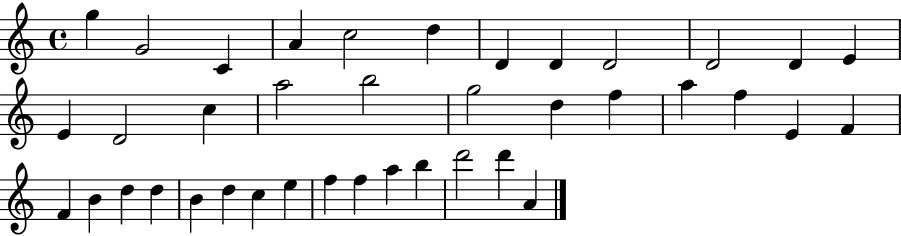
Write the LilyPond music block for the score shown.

{
  \clef treble
  \time 4/4
  \defaultTimeSignature
  \key c \major
  g''4 g'2 c'4 | a'4 c''2 d''4 | d'4 d'4 d'2 | d'2 d'4 e'4 | \break e'4 d'2 c''4 | a''2 b''2 | g''2 d''4 f''4 | a''4 f''4 e'4 f'4 | \break f'4 b'4 d''4 d''4 | b'4 d''4 c''4 e''4 | f''4 f''4 a''4 b''4 | d'''2 d'''4 a'4 | \break \bar "|."
}